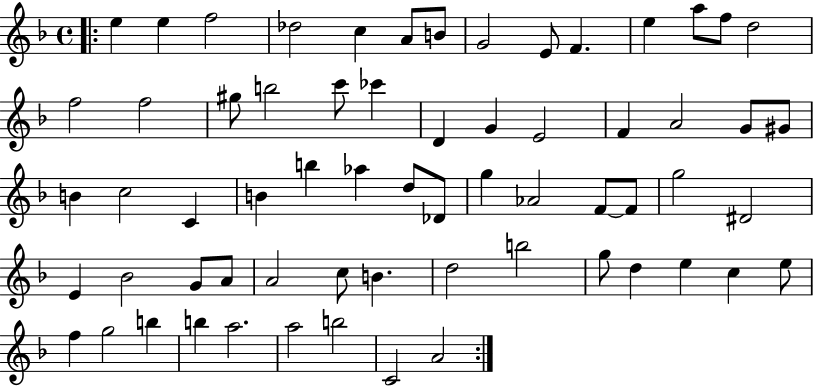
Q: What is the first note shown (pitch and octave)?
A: E5